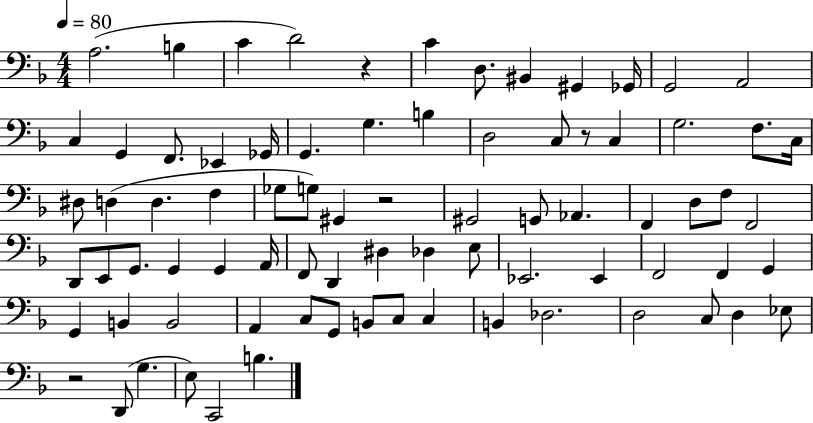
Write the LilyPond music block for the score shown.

{
  \clef bass
  \numericTimeSignature
  \time 4/4
  \key f \major
  \tempo 4 = 80
  a2.( b4 | c'4 d'2) r4 | c'4 d8. bis,4 gis,4 ges,16 | g,2 a,2 | \break c4 g,4 f,8. ees,4 ges,16 | g,4. g4. b4 | d2 c8 r8 c4 | g2. f8. c16 | \break dis8 d4( d4. f4 | ges8 g8) gis,4 r2 | gis,2 g,8 aes,4. | f,4 d8 f8 f,2 | \break d,8 e,8 g,8. g,4 g,4 a,16 | f,8 d,4 dis4 des4 e8 | ees,2. ees,4 | f,2 f,4 g,4 | \break g,4 b,4 b,2 | a,4 c8 g,8 b,8 c8 c4 | b,4 des2. | d2 c8 d4 ees8 | \break r2 d,8( g4. | e8) c,2 b4. | \bar "|."
}